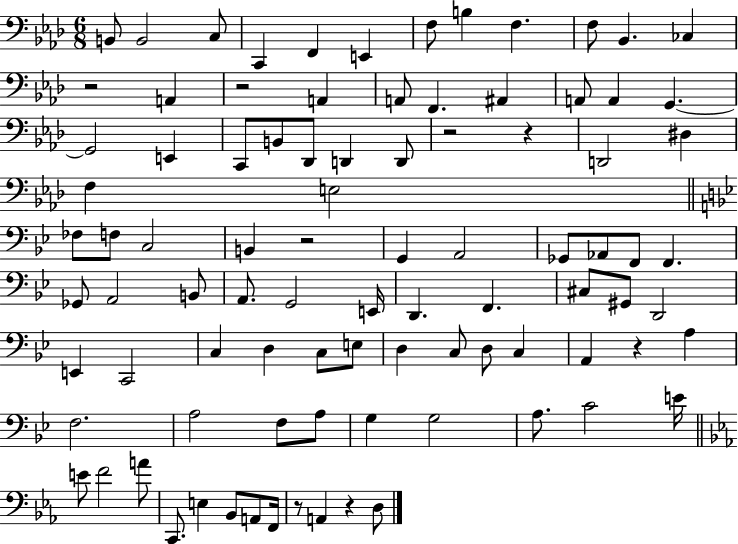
{
  \clef bass
  \numericTimeSignature
  \time 6/8
  \key aes \major
  b,8 b,2 c8 | c,4 f,4 e,4 | f8 b4 f4. | f8 bes,4. ces4 | \break r2 a,4 | r2 a,4 | a,8 f,4. ais,4 | a,8 a,4 g,4.~ | \break g,2 e,4 | c,8 b,8 des,8 d,4 d,8 | r2 r4 | d,2 dis4 | \break f4 e2 | \bar "||" \break \key bes \major fes8 f8 c2 | b,4 r2 | g,4 a,2 | ges,8 aes,8 f,8 f,4. | \break ges,8 a,2 b,8 | a,8. g,2 e,16 | d,4. f,4. | cis8 gis,8 d,2 | \break e,4 c,2 | c4 d4 c8 e8 | d4 c8 d8 c4 | a,4 r4 a4 | \break f2. | a2 f8 a8 | g4 g2 | a8. c'2 e'16 | \break \bar "||" \break \key ees \major e'8 f'2 a'8 | c,8. e4 bes,8 a,8 f,16 | r8 a,4 r4 d8 | \bar "|."
}